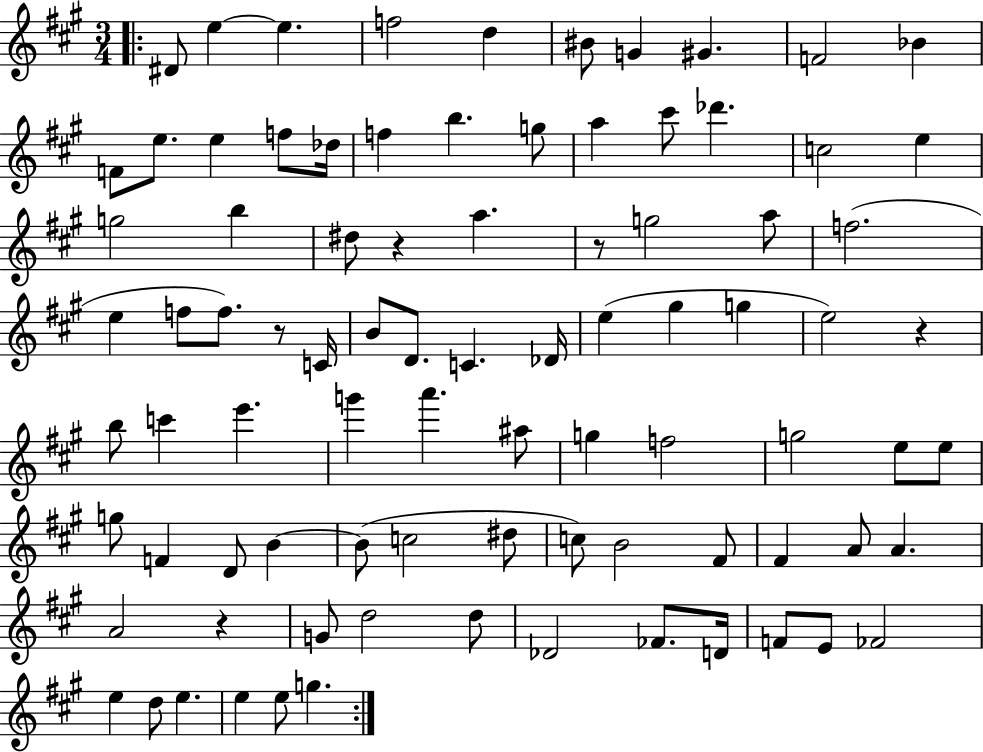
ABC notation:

X:1
T:
M:3/4
L:1/8
K:A
|: ^D e2- e3 | =f4 d2 | ^B =G2 ^G3 | =F4 _B2 |
=F e3/2 e2 =f _d/2 | =f2 b3 =g | a2 c' _d'3 | =c4 e2 |
=g4 b2 | ^d z2 a3 | z =g4 a | (=f6 |
e2 =f =f3/2) z =C/2 | B D3/2 =C3 _D/2 | (e2 g2 =g2 | e4) z2 |
b =c'2 e'3 | =g'2 a'3 ^a | =g2 =f4 | =g4 e e |
=g =F2 D B2- | (B =c4 ^d | =c) B4 F | F2 A A3 |
A4 z2 | =G d4 d | _D4 _F3/2 =D/2 | =F E _F4 |
e2 d e3 | e2 e =g3 :|